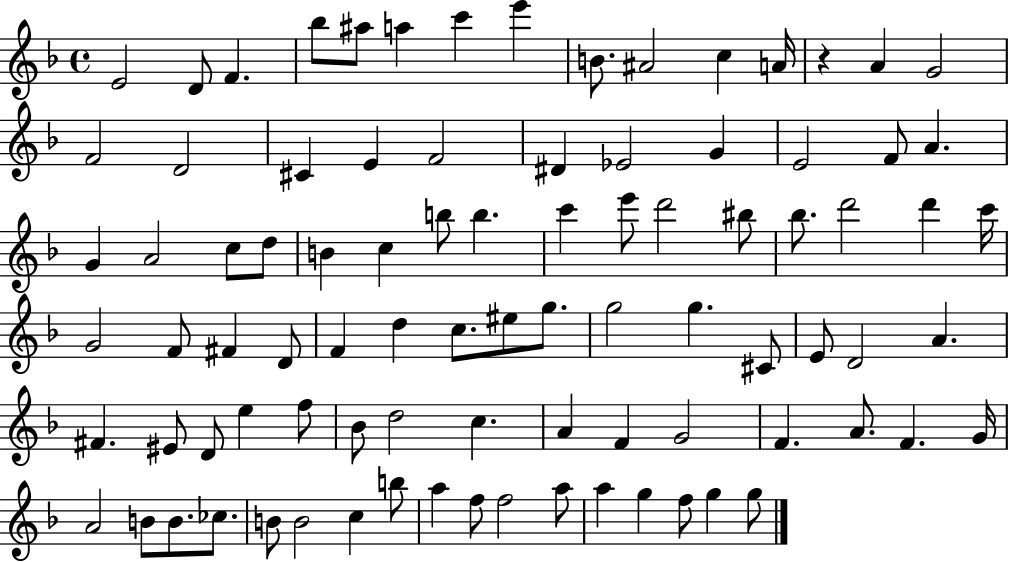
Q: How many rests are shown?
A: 1